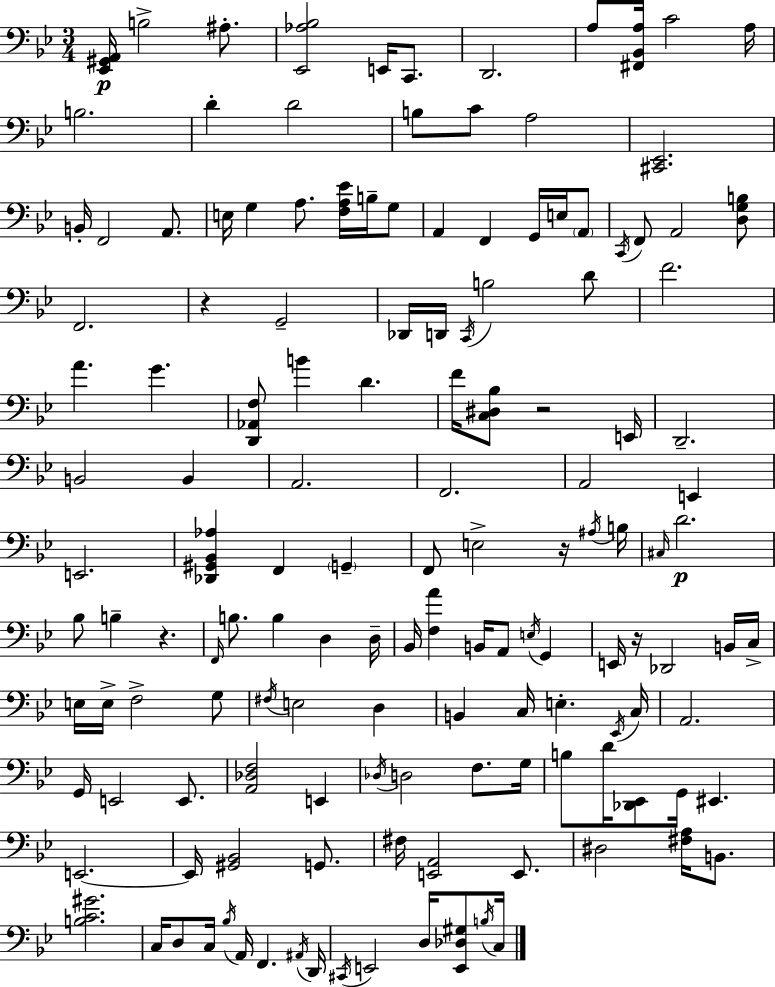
{
  \clef bass
  \numericTimeSignature
  \time 3/4
  \key g \minor
  <ees, gis, a,>16\p b2-> ais8.-. | <ees, aes bes>2 e,16 c,8. | d,2. | a8 <fis, bes, a>16 c'2 a16 | \break b2. | d'4-. d'2 | b8 c'8 a2 | <cis, ees,>2. | \break b,16-. f,2 a,8. | e16 g4 a8. <f a ees'>16 b16-- g8 | a,4 f,4 g,16 e16 \parenthesize a,8 | \acciaccatura { c,16 } f,8 a,2 <d g b>8 | \break f,2. | r4 g,2-- | des,16 d,16 \acciaccatura { c,16 } b2 d'8 | f'2. | \break a'4. g'4. | <d, aes, f>8 b'4 d'4. | f'16 <c dis bes>8 r2 e,16 | d,2.-- | \break b,2 b,4 | a,2. | f,2. | a,2 e,4 | \break e,2. | <des, gis, bes, aes>4 f,4 \parenthesize g,4-- | f,8 e2-> r16 \acciaccatura { ais16 } b16 | \grace { cis16 } d'2.\p | \break bes8 b4-- r4. | \grace { f,16 } b8. b4 d4 d16-- | bes,16 <f a'>4 b,16 a,8 \acciaccatura { e16 } g,4 | e,16 r16 des,2 b,16 c16-> | \break e16 e16-> f2-> g8 | \acciaccatura { fis16 } e2 d4 | b,4 c16 e4.-. \acciaccatura { ees,16 } c16 | a,2. | \break g,16 e,2 e,8. | <a, des f>2 e,4 | \acciaccatura { des16 } d2 f8. g16 | b8 d'16 <des, ees,>8 g,16 eis,4. | \break e,2.~ | e,16 <gis, bes,>2 g,8. | fis16 <e, a,>2 e,8. | dis2 <fis a>16 b,8. | \break <b c' gis'>2. | c16 d8 c16 \acciaccatura { bes16 } a,16 f,4. \acciaccatura { ais,16 } d,16 | \acciaccatura { cis,16 } e,2 d16 <e, des gis>8 \acciaccatura { b16 } c16 | \bar "|."
}